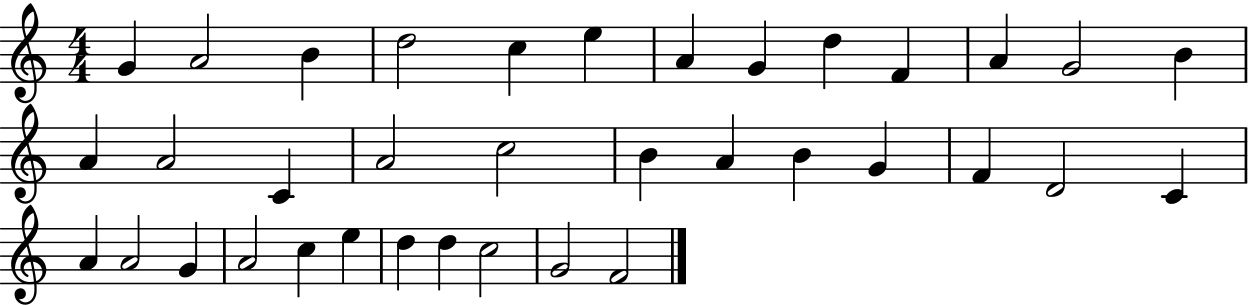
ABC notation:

X:1
T:
M:4/4
L:1/8
K:C
G2 A4 B2 | d4 c2 e2 | A2 G2 d2 F2 | A2 G4 B2 |
A2 A4 C2 | A4 c4 | B2 A2 B2 G2 | F2 D4 C2 |
A2 A4 G2 | A4 c2 e2 | d2 d2 c4 | G4 F4 |]